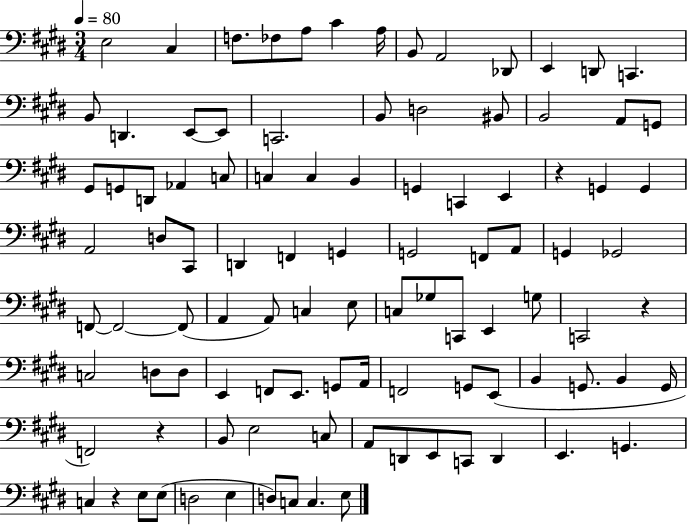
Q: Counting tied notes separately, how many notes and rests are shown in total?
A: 100